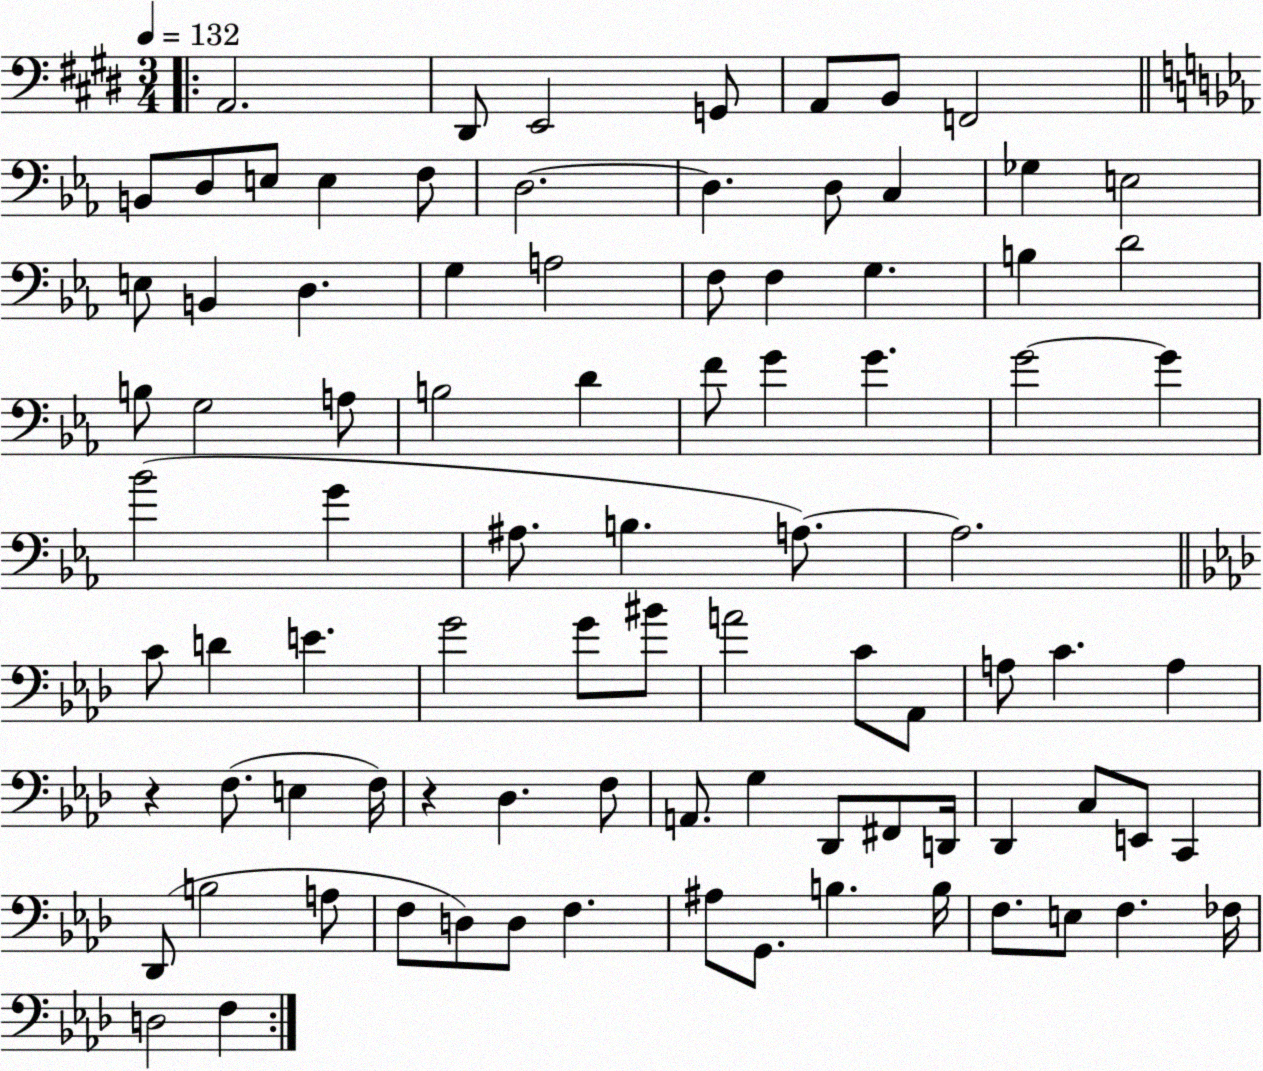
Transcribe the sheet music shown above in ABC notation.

X:1
T:
M:3/4
L:1/8
Q:1/4=132
K:E clef=bass
|: A,,6 | D,, E,,4 =G,, | A,, B,, =F,,4 ||
K:Eb clef=bass
=B,, D, =E, =E,2 F, | D,6- | D,3 D, C,2 | _G,2 =E,4 |
=E, =B,,2 D,3 | G,2 =A,4 | F, F,2 G,3 | =B,2 D4 |
=B, G,4 =A, | =B,4 D2 | F G2 G3 | G4- G2 |
(B4 G2 | ^A,3/2 =B,3 =A,3/2-) | =A,6 ||
K:Ab clef=bass
C =D2 =E3 | G4 G ^B | =A4 C _A,, | =A, C3 =A,2 |
z2 (F,3/2 =E,2 F,/2) | z2 D,3 F, | =A,,3/2 G,2 D,, ^F,, =D,,/2 | D,,2 C, =E,, C,,2 |
(D,, =B,4 =A, | F, =D,) =D, F,3 | ^A, G,,3/2 =B,3 =B,/2 | F,3/2 =E, F,3 _F,/2 |
=D,4 F,2 :|